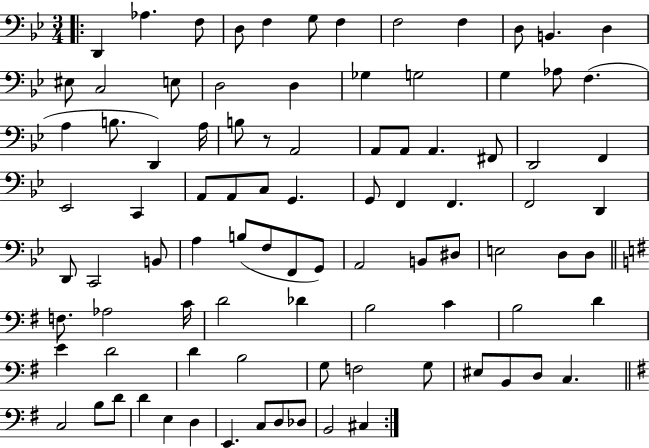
{
  \clef bass
  \numericTimeSignature
  \time 3/4
  \key bes \major
  \repeat volta 2 { \bar ".|:" d,4 aes4. f8 | d8 f4 g8 f4 | f2 f4 | d8 b,4. d4 | \break eis8 c2 e8 | d2 d4 | ges4 g2 | g4 aes8 f4.( | \break a4 b8. d,4) a16 | b8 r8 a,2 | a,8 a,8 a,4. fis,8 | d,2 f,4 | \break ees,2 c,4 | a,8 a,8 c8 g,4. | g,8 f,4 f,4. | f,2 d,4 | \break d,8 c,2 b,8 | a4 b8( f8 f,8 g,8) | a,2 b,8 dis8 | e2 d8 d8 | \break \bar "||" \break \key g \major f8. aes2 c'16 | d'2 des'4 | b2 c'4 | b2 d'4 | \break e'4 d'2 | d'4 b2 | g8 f2 g8 | eis8 b,8 d8 c4. | \break \bar "||" \break \key e \minor c2 b8 d'8 | d'4 e4 d4 | e,4. c8 d8 des8 | b,2 cis4 | \break }
}